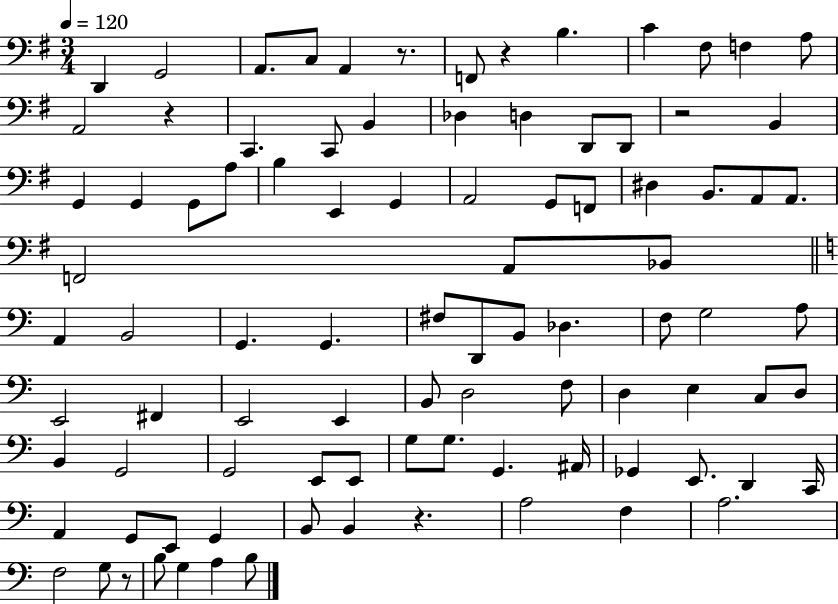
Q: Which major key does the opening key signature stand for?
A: G major